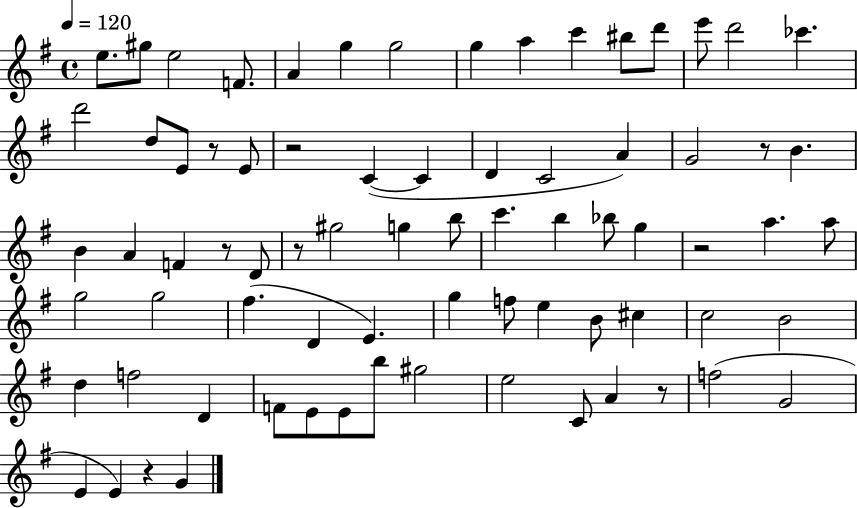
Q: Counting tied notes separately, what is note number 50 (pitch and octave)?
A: C5